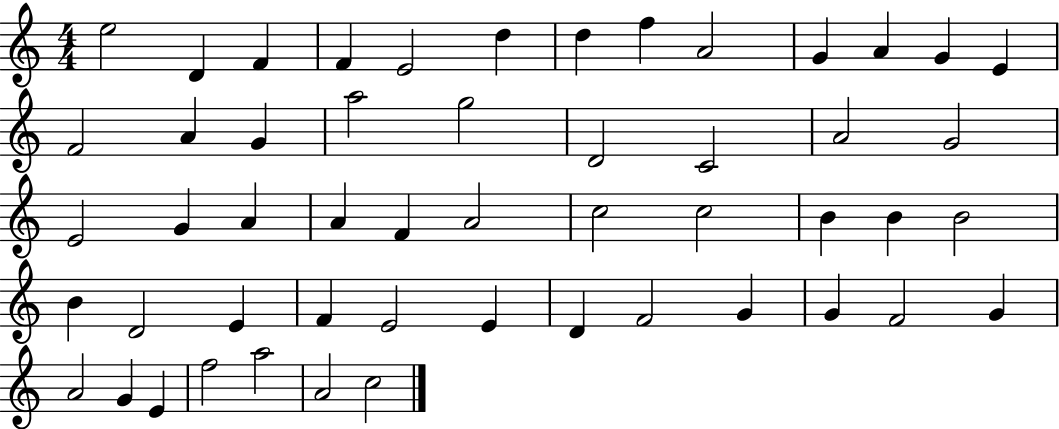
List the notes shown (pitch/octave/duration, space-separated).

E5/h D4/q F4/q F4/q E4/h D5/q D5/q F5/q A4/h G4/q A4/q G4/q E4/q F4/h A4/q G4/q A5/h G5/h D4/h C4/h A4/h G4/h E4/h G4/q A4/q A4/q F4/q A4/h C5/h C5/h B4/q B4/q B4/h B4/q D4/h E4/q F4/q E4/h E4/q D4/q F4/h G4/q G4/q F4/h G4/q A4/h G4/q E4/q F5/h A5/h A4/h C5/h